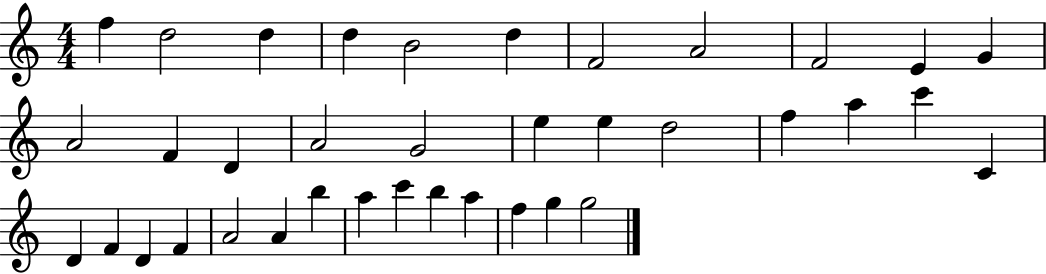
F5/q D5/h D5/q D5/q B4/h D5/q F4/h A4/h F4/h E4/q G4/q A4/h F4/q D4/q A4/h G4/h E5/q E5/q D5/h F5/q A5/q C6/q C4/q D4/q F4/q D4/q F4/q A4/h A4/q B5/q A5/q C6/q B5/q A5/q F5/q G5/q G5/h